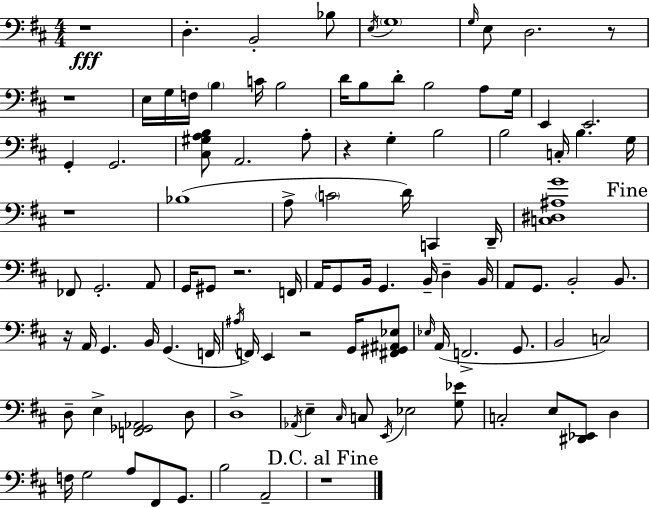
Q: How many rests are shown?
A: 9